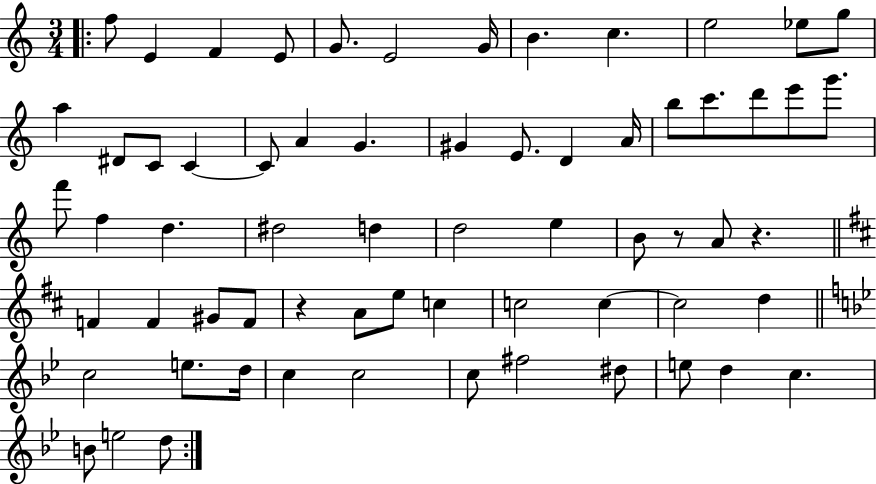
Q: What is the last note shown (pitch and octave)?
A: D5